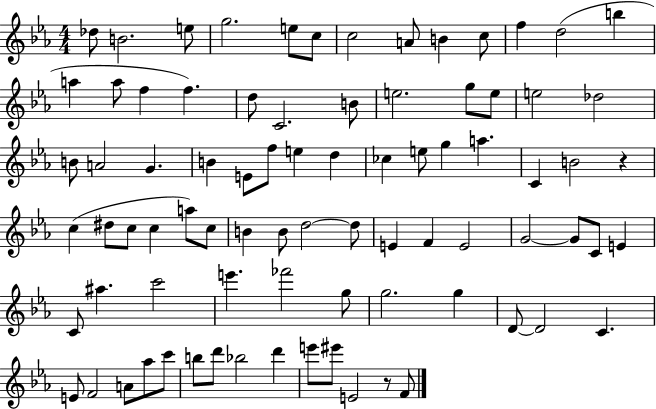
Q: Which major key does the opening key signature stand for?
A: Eb major